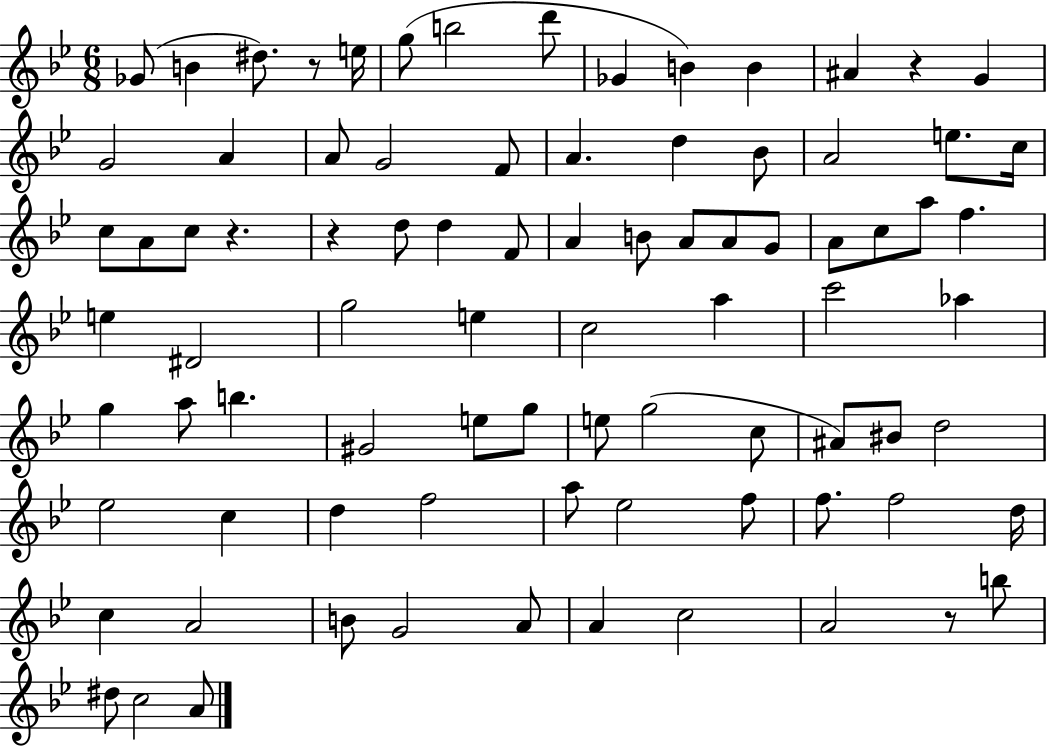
{
  \clef treble
  \numericTimeSignature
  \time 6/8
  \key bes \major
  ges'8( b'4 dis''8.) r8 e''16 | g''8( b''2 d'''8 | ges'4 b'4) b'4 | ais'4 r4 g'4 | \break g'2 a'4 | a'8 g'2 f'8 | a'4. d''4 bes'8 | a'2 e''8. c''16 | \break c''8 a'8 c''8 r4. | r4 d''8 d''4 f'8 | a'4 b'8 a'8 a'8 g'8 | a'8 c''8 a''8 f''4. | \break e''4 dis'2 | g''2 e''4 | c''2 a''4 | c'''2 aes''4 | \break g''4 a''8 b''4. | gis'2 e''8 g''8 | e''8 g''2( c''8 | ais'8) bis'8 d''2 | \break ees''2 c''4 | d''4 f''2 | a''8 ees''2 f''8 | f''8. f''2 d''16 | \break c''4 a'2 | b'8 g'2 a'8 | a'4 c''2 | a'2 r8 b''8 | \break dis''8 c''2 a'8 | \bar "|."
}